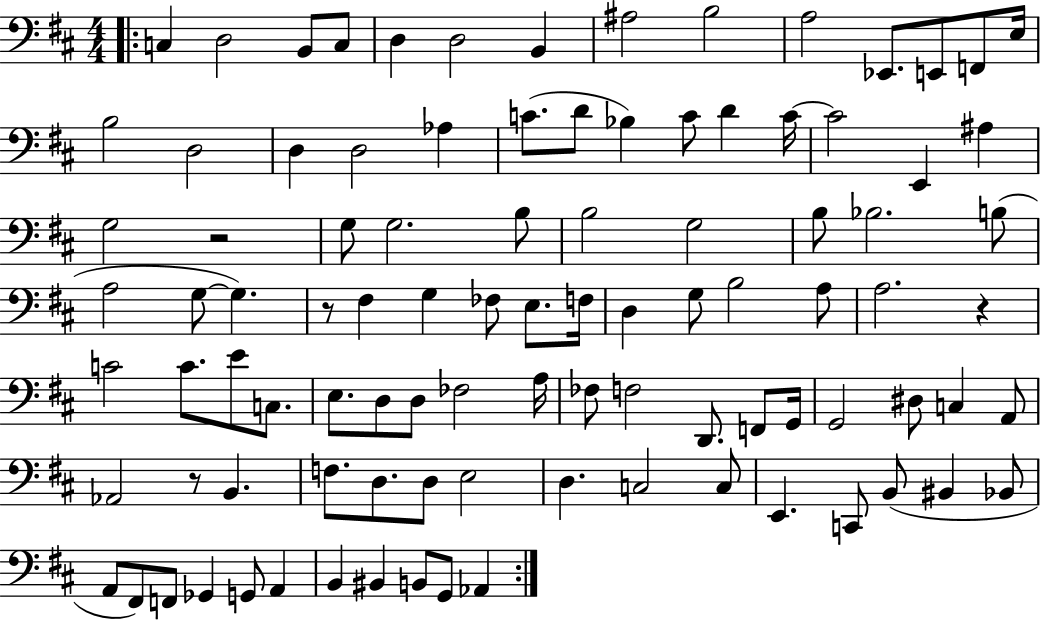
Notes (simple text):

C3/q D3/h B2/e C3/e D3/q D3/h B2/q A#3/h B3/h A3/h Eb2/e. E2/e F2/e E3/s B3/h D3/h D3/q D3/h Ab3/q C4/e. D4/e Bb3/q C4/e D4/q C4/s C4/h E2/q A#3/q G3/h R/h G3/e G3/h. B3/e B3/h G3/h B3/e Bb3/h. B3/e A3/h G3/e G3/q. R/e F#3/q G3/q Fb3/e E3/e. F3/s D3/q G3/e B3/h A3/e A3/h. R/q C4/h C4/e. E4/e C3/e. E3/e. D3/e D3/e Fb3/h A3/s Fb3/e F3/h D2/e. F2/e G2/s G2/h D#3/e C3/q A2/e Ab2/h R/e B2/q. F3/e. D3/e. D3/e E3/h D3/q. C3/h C3/e E2/q. C2/e B2/e B#2/q Bb2/e A2/e F#2/e F2/e Gb2/q G2/e A2/q B2/q B#2/q B2/e G2/e Ab2/q